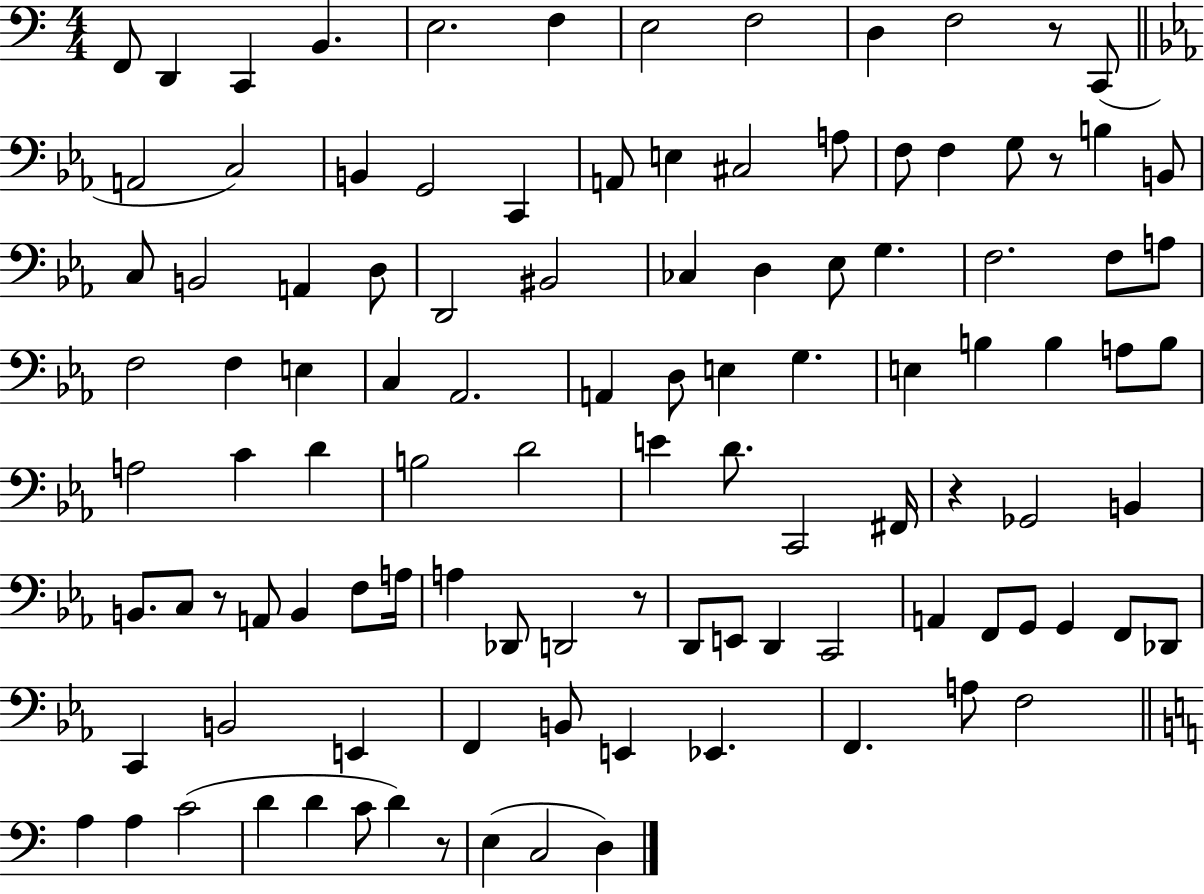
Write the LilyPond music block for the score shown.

{
  \clef bass
  \numericTimeSignature
  \time 4/4
  \key c \major
  f,8 d,4 c,4 b,4. | e2. f4 | e2 f2 | d4 f2 r8 c,8( | \break \bar "||" \break \key ees \major a,2 c2) | b,4 g,2 c,4 | a,8 e4 cis2 a8 | f8 f4 g8 r8 b4 b,8 | \break c8 b,2 a,4 d8 | d,2 bis,2 | ces4 d4 ees8 g4. | f2. f8 a8 | \break f2 f4 e4 | c4 aes,2. | a,4 d8 e4 g4. | e4 b4 b4 a8 b8 | \break a2 c'4 d'4 | b2 d'2 | e'4 d'8. c,2 fis,16 | r4 ges,2 b,4 | \break b,8. c8 r8 a,8 b,4 f8 a16 | a4 des,8 d,2 r8 | d,8 e,8 d,4 c,2 | a,4 f,8 g,8 g,4 f,8 des,8 | \break c,4 b,2 e,4 | f,4 b,8 e,4 ees,4. | f,4. a8 f2 | \bar "||" \break \key c \major a4 a4 c'2( | d'4 d'4 c'8 d'4) r8 | e4( c2 d4) | \bar "|."
}